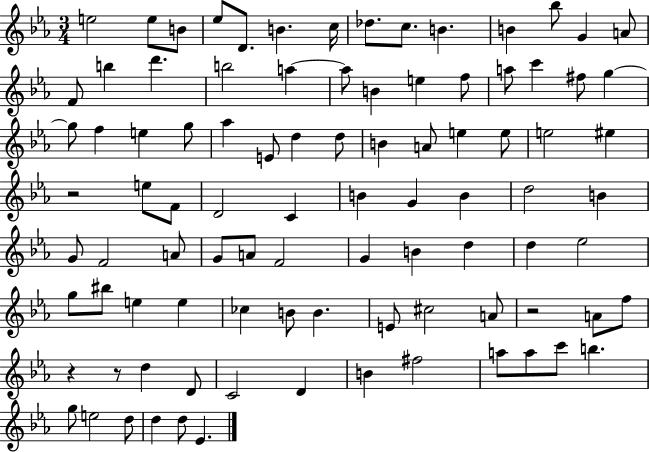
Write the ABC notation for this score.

X:1
T:
M:3/4
L:1/8
K:Eb
=e4 =e =B | e D3/2 =B3 c/2 | _d3/2 c3/2 =B3 | =B2 _b G2 =A |
F =b2 d'3 | =b4 =a2- | =a =B2 =e2 f | =a c'2 ^f g2- |
g f2 =e2 g | a2 =E d2 d | =B2 =A =e2 =e | =e4 ^e2 |
z4 =e F | D4 C2 | =B2 G2 =B2 | d4 =B2 |
G F4 =A | G =A F4 | G2 =B2 d2 | d2 e4 |
g ^b =e2 =e2 | _c2 =B =B3 | =E ^c4 =A | z4 =A f |
z2 z d2 D | C4 D2 | =B2 ^f4 | =a =a c' =b3 |
g =e4 d | d2 d E3 |]